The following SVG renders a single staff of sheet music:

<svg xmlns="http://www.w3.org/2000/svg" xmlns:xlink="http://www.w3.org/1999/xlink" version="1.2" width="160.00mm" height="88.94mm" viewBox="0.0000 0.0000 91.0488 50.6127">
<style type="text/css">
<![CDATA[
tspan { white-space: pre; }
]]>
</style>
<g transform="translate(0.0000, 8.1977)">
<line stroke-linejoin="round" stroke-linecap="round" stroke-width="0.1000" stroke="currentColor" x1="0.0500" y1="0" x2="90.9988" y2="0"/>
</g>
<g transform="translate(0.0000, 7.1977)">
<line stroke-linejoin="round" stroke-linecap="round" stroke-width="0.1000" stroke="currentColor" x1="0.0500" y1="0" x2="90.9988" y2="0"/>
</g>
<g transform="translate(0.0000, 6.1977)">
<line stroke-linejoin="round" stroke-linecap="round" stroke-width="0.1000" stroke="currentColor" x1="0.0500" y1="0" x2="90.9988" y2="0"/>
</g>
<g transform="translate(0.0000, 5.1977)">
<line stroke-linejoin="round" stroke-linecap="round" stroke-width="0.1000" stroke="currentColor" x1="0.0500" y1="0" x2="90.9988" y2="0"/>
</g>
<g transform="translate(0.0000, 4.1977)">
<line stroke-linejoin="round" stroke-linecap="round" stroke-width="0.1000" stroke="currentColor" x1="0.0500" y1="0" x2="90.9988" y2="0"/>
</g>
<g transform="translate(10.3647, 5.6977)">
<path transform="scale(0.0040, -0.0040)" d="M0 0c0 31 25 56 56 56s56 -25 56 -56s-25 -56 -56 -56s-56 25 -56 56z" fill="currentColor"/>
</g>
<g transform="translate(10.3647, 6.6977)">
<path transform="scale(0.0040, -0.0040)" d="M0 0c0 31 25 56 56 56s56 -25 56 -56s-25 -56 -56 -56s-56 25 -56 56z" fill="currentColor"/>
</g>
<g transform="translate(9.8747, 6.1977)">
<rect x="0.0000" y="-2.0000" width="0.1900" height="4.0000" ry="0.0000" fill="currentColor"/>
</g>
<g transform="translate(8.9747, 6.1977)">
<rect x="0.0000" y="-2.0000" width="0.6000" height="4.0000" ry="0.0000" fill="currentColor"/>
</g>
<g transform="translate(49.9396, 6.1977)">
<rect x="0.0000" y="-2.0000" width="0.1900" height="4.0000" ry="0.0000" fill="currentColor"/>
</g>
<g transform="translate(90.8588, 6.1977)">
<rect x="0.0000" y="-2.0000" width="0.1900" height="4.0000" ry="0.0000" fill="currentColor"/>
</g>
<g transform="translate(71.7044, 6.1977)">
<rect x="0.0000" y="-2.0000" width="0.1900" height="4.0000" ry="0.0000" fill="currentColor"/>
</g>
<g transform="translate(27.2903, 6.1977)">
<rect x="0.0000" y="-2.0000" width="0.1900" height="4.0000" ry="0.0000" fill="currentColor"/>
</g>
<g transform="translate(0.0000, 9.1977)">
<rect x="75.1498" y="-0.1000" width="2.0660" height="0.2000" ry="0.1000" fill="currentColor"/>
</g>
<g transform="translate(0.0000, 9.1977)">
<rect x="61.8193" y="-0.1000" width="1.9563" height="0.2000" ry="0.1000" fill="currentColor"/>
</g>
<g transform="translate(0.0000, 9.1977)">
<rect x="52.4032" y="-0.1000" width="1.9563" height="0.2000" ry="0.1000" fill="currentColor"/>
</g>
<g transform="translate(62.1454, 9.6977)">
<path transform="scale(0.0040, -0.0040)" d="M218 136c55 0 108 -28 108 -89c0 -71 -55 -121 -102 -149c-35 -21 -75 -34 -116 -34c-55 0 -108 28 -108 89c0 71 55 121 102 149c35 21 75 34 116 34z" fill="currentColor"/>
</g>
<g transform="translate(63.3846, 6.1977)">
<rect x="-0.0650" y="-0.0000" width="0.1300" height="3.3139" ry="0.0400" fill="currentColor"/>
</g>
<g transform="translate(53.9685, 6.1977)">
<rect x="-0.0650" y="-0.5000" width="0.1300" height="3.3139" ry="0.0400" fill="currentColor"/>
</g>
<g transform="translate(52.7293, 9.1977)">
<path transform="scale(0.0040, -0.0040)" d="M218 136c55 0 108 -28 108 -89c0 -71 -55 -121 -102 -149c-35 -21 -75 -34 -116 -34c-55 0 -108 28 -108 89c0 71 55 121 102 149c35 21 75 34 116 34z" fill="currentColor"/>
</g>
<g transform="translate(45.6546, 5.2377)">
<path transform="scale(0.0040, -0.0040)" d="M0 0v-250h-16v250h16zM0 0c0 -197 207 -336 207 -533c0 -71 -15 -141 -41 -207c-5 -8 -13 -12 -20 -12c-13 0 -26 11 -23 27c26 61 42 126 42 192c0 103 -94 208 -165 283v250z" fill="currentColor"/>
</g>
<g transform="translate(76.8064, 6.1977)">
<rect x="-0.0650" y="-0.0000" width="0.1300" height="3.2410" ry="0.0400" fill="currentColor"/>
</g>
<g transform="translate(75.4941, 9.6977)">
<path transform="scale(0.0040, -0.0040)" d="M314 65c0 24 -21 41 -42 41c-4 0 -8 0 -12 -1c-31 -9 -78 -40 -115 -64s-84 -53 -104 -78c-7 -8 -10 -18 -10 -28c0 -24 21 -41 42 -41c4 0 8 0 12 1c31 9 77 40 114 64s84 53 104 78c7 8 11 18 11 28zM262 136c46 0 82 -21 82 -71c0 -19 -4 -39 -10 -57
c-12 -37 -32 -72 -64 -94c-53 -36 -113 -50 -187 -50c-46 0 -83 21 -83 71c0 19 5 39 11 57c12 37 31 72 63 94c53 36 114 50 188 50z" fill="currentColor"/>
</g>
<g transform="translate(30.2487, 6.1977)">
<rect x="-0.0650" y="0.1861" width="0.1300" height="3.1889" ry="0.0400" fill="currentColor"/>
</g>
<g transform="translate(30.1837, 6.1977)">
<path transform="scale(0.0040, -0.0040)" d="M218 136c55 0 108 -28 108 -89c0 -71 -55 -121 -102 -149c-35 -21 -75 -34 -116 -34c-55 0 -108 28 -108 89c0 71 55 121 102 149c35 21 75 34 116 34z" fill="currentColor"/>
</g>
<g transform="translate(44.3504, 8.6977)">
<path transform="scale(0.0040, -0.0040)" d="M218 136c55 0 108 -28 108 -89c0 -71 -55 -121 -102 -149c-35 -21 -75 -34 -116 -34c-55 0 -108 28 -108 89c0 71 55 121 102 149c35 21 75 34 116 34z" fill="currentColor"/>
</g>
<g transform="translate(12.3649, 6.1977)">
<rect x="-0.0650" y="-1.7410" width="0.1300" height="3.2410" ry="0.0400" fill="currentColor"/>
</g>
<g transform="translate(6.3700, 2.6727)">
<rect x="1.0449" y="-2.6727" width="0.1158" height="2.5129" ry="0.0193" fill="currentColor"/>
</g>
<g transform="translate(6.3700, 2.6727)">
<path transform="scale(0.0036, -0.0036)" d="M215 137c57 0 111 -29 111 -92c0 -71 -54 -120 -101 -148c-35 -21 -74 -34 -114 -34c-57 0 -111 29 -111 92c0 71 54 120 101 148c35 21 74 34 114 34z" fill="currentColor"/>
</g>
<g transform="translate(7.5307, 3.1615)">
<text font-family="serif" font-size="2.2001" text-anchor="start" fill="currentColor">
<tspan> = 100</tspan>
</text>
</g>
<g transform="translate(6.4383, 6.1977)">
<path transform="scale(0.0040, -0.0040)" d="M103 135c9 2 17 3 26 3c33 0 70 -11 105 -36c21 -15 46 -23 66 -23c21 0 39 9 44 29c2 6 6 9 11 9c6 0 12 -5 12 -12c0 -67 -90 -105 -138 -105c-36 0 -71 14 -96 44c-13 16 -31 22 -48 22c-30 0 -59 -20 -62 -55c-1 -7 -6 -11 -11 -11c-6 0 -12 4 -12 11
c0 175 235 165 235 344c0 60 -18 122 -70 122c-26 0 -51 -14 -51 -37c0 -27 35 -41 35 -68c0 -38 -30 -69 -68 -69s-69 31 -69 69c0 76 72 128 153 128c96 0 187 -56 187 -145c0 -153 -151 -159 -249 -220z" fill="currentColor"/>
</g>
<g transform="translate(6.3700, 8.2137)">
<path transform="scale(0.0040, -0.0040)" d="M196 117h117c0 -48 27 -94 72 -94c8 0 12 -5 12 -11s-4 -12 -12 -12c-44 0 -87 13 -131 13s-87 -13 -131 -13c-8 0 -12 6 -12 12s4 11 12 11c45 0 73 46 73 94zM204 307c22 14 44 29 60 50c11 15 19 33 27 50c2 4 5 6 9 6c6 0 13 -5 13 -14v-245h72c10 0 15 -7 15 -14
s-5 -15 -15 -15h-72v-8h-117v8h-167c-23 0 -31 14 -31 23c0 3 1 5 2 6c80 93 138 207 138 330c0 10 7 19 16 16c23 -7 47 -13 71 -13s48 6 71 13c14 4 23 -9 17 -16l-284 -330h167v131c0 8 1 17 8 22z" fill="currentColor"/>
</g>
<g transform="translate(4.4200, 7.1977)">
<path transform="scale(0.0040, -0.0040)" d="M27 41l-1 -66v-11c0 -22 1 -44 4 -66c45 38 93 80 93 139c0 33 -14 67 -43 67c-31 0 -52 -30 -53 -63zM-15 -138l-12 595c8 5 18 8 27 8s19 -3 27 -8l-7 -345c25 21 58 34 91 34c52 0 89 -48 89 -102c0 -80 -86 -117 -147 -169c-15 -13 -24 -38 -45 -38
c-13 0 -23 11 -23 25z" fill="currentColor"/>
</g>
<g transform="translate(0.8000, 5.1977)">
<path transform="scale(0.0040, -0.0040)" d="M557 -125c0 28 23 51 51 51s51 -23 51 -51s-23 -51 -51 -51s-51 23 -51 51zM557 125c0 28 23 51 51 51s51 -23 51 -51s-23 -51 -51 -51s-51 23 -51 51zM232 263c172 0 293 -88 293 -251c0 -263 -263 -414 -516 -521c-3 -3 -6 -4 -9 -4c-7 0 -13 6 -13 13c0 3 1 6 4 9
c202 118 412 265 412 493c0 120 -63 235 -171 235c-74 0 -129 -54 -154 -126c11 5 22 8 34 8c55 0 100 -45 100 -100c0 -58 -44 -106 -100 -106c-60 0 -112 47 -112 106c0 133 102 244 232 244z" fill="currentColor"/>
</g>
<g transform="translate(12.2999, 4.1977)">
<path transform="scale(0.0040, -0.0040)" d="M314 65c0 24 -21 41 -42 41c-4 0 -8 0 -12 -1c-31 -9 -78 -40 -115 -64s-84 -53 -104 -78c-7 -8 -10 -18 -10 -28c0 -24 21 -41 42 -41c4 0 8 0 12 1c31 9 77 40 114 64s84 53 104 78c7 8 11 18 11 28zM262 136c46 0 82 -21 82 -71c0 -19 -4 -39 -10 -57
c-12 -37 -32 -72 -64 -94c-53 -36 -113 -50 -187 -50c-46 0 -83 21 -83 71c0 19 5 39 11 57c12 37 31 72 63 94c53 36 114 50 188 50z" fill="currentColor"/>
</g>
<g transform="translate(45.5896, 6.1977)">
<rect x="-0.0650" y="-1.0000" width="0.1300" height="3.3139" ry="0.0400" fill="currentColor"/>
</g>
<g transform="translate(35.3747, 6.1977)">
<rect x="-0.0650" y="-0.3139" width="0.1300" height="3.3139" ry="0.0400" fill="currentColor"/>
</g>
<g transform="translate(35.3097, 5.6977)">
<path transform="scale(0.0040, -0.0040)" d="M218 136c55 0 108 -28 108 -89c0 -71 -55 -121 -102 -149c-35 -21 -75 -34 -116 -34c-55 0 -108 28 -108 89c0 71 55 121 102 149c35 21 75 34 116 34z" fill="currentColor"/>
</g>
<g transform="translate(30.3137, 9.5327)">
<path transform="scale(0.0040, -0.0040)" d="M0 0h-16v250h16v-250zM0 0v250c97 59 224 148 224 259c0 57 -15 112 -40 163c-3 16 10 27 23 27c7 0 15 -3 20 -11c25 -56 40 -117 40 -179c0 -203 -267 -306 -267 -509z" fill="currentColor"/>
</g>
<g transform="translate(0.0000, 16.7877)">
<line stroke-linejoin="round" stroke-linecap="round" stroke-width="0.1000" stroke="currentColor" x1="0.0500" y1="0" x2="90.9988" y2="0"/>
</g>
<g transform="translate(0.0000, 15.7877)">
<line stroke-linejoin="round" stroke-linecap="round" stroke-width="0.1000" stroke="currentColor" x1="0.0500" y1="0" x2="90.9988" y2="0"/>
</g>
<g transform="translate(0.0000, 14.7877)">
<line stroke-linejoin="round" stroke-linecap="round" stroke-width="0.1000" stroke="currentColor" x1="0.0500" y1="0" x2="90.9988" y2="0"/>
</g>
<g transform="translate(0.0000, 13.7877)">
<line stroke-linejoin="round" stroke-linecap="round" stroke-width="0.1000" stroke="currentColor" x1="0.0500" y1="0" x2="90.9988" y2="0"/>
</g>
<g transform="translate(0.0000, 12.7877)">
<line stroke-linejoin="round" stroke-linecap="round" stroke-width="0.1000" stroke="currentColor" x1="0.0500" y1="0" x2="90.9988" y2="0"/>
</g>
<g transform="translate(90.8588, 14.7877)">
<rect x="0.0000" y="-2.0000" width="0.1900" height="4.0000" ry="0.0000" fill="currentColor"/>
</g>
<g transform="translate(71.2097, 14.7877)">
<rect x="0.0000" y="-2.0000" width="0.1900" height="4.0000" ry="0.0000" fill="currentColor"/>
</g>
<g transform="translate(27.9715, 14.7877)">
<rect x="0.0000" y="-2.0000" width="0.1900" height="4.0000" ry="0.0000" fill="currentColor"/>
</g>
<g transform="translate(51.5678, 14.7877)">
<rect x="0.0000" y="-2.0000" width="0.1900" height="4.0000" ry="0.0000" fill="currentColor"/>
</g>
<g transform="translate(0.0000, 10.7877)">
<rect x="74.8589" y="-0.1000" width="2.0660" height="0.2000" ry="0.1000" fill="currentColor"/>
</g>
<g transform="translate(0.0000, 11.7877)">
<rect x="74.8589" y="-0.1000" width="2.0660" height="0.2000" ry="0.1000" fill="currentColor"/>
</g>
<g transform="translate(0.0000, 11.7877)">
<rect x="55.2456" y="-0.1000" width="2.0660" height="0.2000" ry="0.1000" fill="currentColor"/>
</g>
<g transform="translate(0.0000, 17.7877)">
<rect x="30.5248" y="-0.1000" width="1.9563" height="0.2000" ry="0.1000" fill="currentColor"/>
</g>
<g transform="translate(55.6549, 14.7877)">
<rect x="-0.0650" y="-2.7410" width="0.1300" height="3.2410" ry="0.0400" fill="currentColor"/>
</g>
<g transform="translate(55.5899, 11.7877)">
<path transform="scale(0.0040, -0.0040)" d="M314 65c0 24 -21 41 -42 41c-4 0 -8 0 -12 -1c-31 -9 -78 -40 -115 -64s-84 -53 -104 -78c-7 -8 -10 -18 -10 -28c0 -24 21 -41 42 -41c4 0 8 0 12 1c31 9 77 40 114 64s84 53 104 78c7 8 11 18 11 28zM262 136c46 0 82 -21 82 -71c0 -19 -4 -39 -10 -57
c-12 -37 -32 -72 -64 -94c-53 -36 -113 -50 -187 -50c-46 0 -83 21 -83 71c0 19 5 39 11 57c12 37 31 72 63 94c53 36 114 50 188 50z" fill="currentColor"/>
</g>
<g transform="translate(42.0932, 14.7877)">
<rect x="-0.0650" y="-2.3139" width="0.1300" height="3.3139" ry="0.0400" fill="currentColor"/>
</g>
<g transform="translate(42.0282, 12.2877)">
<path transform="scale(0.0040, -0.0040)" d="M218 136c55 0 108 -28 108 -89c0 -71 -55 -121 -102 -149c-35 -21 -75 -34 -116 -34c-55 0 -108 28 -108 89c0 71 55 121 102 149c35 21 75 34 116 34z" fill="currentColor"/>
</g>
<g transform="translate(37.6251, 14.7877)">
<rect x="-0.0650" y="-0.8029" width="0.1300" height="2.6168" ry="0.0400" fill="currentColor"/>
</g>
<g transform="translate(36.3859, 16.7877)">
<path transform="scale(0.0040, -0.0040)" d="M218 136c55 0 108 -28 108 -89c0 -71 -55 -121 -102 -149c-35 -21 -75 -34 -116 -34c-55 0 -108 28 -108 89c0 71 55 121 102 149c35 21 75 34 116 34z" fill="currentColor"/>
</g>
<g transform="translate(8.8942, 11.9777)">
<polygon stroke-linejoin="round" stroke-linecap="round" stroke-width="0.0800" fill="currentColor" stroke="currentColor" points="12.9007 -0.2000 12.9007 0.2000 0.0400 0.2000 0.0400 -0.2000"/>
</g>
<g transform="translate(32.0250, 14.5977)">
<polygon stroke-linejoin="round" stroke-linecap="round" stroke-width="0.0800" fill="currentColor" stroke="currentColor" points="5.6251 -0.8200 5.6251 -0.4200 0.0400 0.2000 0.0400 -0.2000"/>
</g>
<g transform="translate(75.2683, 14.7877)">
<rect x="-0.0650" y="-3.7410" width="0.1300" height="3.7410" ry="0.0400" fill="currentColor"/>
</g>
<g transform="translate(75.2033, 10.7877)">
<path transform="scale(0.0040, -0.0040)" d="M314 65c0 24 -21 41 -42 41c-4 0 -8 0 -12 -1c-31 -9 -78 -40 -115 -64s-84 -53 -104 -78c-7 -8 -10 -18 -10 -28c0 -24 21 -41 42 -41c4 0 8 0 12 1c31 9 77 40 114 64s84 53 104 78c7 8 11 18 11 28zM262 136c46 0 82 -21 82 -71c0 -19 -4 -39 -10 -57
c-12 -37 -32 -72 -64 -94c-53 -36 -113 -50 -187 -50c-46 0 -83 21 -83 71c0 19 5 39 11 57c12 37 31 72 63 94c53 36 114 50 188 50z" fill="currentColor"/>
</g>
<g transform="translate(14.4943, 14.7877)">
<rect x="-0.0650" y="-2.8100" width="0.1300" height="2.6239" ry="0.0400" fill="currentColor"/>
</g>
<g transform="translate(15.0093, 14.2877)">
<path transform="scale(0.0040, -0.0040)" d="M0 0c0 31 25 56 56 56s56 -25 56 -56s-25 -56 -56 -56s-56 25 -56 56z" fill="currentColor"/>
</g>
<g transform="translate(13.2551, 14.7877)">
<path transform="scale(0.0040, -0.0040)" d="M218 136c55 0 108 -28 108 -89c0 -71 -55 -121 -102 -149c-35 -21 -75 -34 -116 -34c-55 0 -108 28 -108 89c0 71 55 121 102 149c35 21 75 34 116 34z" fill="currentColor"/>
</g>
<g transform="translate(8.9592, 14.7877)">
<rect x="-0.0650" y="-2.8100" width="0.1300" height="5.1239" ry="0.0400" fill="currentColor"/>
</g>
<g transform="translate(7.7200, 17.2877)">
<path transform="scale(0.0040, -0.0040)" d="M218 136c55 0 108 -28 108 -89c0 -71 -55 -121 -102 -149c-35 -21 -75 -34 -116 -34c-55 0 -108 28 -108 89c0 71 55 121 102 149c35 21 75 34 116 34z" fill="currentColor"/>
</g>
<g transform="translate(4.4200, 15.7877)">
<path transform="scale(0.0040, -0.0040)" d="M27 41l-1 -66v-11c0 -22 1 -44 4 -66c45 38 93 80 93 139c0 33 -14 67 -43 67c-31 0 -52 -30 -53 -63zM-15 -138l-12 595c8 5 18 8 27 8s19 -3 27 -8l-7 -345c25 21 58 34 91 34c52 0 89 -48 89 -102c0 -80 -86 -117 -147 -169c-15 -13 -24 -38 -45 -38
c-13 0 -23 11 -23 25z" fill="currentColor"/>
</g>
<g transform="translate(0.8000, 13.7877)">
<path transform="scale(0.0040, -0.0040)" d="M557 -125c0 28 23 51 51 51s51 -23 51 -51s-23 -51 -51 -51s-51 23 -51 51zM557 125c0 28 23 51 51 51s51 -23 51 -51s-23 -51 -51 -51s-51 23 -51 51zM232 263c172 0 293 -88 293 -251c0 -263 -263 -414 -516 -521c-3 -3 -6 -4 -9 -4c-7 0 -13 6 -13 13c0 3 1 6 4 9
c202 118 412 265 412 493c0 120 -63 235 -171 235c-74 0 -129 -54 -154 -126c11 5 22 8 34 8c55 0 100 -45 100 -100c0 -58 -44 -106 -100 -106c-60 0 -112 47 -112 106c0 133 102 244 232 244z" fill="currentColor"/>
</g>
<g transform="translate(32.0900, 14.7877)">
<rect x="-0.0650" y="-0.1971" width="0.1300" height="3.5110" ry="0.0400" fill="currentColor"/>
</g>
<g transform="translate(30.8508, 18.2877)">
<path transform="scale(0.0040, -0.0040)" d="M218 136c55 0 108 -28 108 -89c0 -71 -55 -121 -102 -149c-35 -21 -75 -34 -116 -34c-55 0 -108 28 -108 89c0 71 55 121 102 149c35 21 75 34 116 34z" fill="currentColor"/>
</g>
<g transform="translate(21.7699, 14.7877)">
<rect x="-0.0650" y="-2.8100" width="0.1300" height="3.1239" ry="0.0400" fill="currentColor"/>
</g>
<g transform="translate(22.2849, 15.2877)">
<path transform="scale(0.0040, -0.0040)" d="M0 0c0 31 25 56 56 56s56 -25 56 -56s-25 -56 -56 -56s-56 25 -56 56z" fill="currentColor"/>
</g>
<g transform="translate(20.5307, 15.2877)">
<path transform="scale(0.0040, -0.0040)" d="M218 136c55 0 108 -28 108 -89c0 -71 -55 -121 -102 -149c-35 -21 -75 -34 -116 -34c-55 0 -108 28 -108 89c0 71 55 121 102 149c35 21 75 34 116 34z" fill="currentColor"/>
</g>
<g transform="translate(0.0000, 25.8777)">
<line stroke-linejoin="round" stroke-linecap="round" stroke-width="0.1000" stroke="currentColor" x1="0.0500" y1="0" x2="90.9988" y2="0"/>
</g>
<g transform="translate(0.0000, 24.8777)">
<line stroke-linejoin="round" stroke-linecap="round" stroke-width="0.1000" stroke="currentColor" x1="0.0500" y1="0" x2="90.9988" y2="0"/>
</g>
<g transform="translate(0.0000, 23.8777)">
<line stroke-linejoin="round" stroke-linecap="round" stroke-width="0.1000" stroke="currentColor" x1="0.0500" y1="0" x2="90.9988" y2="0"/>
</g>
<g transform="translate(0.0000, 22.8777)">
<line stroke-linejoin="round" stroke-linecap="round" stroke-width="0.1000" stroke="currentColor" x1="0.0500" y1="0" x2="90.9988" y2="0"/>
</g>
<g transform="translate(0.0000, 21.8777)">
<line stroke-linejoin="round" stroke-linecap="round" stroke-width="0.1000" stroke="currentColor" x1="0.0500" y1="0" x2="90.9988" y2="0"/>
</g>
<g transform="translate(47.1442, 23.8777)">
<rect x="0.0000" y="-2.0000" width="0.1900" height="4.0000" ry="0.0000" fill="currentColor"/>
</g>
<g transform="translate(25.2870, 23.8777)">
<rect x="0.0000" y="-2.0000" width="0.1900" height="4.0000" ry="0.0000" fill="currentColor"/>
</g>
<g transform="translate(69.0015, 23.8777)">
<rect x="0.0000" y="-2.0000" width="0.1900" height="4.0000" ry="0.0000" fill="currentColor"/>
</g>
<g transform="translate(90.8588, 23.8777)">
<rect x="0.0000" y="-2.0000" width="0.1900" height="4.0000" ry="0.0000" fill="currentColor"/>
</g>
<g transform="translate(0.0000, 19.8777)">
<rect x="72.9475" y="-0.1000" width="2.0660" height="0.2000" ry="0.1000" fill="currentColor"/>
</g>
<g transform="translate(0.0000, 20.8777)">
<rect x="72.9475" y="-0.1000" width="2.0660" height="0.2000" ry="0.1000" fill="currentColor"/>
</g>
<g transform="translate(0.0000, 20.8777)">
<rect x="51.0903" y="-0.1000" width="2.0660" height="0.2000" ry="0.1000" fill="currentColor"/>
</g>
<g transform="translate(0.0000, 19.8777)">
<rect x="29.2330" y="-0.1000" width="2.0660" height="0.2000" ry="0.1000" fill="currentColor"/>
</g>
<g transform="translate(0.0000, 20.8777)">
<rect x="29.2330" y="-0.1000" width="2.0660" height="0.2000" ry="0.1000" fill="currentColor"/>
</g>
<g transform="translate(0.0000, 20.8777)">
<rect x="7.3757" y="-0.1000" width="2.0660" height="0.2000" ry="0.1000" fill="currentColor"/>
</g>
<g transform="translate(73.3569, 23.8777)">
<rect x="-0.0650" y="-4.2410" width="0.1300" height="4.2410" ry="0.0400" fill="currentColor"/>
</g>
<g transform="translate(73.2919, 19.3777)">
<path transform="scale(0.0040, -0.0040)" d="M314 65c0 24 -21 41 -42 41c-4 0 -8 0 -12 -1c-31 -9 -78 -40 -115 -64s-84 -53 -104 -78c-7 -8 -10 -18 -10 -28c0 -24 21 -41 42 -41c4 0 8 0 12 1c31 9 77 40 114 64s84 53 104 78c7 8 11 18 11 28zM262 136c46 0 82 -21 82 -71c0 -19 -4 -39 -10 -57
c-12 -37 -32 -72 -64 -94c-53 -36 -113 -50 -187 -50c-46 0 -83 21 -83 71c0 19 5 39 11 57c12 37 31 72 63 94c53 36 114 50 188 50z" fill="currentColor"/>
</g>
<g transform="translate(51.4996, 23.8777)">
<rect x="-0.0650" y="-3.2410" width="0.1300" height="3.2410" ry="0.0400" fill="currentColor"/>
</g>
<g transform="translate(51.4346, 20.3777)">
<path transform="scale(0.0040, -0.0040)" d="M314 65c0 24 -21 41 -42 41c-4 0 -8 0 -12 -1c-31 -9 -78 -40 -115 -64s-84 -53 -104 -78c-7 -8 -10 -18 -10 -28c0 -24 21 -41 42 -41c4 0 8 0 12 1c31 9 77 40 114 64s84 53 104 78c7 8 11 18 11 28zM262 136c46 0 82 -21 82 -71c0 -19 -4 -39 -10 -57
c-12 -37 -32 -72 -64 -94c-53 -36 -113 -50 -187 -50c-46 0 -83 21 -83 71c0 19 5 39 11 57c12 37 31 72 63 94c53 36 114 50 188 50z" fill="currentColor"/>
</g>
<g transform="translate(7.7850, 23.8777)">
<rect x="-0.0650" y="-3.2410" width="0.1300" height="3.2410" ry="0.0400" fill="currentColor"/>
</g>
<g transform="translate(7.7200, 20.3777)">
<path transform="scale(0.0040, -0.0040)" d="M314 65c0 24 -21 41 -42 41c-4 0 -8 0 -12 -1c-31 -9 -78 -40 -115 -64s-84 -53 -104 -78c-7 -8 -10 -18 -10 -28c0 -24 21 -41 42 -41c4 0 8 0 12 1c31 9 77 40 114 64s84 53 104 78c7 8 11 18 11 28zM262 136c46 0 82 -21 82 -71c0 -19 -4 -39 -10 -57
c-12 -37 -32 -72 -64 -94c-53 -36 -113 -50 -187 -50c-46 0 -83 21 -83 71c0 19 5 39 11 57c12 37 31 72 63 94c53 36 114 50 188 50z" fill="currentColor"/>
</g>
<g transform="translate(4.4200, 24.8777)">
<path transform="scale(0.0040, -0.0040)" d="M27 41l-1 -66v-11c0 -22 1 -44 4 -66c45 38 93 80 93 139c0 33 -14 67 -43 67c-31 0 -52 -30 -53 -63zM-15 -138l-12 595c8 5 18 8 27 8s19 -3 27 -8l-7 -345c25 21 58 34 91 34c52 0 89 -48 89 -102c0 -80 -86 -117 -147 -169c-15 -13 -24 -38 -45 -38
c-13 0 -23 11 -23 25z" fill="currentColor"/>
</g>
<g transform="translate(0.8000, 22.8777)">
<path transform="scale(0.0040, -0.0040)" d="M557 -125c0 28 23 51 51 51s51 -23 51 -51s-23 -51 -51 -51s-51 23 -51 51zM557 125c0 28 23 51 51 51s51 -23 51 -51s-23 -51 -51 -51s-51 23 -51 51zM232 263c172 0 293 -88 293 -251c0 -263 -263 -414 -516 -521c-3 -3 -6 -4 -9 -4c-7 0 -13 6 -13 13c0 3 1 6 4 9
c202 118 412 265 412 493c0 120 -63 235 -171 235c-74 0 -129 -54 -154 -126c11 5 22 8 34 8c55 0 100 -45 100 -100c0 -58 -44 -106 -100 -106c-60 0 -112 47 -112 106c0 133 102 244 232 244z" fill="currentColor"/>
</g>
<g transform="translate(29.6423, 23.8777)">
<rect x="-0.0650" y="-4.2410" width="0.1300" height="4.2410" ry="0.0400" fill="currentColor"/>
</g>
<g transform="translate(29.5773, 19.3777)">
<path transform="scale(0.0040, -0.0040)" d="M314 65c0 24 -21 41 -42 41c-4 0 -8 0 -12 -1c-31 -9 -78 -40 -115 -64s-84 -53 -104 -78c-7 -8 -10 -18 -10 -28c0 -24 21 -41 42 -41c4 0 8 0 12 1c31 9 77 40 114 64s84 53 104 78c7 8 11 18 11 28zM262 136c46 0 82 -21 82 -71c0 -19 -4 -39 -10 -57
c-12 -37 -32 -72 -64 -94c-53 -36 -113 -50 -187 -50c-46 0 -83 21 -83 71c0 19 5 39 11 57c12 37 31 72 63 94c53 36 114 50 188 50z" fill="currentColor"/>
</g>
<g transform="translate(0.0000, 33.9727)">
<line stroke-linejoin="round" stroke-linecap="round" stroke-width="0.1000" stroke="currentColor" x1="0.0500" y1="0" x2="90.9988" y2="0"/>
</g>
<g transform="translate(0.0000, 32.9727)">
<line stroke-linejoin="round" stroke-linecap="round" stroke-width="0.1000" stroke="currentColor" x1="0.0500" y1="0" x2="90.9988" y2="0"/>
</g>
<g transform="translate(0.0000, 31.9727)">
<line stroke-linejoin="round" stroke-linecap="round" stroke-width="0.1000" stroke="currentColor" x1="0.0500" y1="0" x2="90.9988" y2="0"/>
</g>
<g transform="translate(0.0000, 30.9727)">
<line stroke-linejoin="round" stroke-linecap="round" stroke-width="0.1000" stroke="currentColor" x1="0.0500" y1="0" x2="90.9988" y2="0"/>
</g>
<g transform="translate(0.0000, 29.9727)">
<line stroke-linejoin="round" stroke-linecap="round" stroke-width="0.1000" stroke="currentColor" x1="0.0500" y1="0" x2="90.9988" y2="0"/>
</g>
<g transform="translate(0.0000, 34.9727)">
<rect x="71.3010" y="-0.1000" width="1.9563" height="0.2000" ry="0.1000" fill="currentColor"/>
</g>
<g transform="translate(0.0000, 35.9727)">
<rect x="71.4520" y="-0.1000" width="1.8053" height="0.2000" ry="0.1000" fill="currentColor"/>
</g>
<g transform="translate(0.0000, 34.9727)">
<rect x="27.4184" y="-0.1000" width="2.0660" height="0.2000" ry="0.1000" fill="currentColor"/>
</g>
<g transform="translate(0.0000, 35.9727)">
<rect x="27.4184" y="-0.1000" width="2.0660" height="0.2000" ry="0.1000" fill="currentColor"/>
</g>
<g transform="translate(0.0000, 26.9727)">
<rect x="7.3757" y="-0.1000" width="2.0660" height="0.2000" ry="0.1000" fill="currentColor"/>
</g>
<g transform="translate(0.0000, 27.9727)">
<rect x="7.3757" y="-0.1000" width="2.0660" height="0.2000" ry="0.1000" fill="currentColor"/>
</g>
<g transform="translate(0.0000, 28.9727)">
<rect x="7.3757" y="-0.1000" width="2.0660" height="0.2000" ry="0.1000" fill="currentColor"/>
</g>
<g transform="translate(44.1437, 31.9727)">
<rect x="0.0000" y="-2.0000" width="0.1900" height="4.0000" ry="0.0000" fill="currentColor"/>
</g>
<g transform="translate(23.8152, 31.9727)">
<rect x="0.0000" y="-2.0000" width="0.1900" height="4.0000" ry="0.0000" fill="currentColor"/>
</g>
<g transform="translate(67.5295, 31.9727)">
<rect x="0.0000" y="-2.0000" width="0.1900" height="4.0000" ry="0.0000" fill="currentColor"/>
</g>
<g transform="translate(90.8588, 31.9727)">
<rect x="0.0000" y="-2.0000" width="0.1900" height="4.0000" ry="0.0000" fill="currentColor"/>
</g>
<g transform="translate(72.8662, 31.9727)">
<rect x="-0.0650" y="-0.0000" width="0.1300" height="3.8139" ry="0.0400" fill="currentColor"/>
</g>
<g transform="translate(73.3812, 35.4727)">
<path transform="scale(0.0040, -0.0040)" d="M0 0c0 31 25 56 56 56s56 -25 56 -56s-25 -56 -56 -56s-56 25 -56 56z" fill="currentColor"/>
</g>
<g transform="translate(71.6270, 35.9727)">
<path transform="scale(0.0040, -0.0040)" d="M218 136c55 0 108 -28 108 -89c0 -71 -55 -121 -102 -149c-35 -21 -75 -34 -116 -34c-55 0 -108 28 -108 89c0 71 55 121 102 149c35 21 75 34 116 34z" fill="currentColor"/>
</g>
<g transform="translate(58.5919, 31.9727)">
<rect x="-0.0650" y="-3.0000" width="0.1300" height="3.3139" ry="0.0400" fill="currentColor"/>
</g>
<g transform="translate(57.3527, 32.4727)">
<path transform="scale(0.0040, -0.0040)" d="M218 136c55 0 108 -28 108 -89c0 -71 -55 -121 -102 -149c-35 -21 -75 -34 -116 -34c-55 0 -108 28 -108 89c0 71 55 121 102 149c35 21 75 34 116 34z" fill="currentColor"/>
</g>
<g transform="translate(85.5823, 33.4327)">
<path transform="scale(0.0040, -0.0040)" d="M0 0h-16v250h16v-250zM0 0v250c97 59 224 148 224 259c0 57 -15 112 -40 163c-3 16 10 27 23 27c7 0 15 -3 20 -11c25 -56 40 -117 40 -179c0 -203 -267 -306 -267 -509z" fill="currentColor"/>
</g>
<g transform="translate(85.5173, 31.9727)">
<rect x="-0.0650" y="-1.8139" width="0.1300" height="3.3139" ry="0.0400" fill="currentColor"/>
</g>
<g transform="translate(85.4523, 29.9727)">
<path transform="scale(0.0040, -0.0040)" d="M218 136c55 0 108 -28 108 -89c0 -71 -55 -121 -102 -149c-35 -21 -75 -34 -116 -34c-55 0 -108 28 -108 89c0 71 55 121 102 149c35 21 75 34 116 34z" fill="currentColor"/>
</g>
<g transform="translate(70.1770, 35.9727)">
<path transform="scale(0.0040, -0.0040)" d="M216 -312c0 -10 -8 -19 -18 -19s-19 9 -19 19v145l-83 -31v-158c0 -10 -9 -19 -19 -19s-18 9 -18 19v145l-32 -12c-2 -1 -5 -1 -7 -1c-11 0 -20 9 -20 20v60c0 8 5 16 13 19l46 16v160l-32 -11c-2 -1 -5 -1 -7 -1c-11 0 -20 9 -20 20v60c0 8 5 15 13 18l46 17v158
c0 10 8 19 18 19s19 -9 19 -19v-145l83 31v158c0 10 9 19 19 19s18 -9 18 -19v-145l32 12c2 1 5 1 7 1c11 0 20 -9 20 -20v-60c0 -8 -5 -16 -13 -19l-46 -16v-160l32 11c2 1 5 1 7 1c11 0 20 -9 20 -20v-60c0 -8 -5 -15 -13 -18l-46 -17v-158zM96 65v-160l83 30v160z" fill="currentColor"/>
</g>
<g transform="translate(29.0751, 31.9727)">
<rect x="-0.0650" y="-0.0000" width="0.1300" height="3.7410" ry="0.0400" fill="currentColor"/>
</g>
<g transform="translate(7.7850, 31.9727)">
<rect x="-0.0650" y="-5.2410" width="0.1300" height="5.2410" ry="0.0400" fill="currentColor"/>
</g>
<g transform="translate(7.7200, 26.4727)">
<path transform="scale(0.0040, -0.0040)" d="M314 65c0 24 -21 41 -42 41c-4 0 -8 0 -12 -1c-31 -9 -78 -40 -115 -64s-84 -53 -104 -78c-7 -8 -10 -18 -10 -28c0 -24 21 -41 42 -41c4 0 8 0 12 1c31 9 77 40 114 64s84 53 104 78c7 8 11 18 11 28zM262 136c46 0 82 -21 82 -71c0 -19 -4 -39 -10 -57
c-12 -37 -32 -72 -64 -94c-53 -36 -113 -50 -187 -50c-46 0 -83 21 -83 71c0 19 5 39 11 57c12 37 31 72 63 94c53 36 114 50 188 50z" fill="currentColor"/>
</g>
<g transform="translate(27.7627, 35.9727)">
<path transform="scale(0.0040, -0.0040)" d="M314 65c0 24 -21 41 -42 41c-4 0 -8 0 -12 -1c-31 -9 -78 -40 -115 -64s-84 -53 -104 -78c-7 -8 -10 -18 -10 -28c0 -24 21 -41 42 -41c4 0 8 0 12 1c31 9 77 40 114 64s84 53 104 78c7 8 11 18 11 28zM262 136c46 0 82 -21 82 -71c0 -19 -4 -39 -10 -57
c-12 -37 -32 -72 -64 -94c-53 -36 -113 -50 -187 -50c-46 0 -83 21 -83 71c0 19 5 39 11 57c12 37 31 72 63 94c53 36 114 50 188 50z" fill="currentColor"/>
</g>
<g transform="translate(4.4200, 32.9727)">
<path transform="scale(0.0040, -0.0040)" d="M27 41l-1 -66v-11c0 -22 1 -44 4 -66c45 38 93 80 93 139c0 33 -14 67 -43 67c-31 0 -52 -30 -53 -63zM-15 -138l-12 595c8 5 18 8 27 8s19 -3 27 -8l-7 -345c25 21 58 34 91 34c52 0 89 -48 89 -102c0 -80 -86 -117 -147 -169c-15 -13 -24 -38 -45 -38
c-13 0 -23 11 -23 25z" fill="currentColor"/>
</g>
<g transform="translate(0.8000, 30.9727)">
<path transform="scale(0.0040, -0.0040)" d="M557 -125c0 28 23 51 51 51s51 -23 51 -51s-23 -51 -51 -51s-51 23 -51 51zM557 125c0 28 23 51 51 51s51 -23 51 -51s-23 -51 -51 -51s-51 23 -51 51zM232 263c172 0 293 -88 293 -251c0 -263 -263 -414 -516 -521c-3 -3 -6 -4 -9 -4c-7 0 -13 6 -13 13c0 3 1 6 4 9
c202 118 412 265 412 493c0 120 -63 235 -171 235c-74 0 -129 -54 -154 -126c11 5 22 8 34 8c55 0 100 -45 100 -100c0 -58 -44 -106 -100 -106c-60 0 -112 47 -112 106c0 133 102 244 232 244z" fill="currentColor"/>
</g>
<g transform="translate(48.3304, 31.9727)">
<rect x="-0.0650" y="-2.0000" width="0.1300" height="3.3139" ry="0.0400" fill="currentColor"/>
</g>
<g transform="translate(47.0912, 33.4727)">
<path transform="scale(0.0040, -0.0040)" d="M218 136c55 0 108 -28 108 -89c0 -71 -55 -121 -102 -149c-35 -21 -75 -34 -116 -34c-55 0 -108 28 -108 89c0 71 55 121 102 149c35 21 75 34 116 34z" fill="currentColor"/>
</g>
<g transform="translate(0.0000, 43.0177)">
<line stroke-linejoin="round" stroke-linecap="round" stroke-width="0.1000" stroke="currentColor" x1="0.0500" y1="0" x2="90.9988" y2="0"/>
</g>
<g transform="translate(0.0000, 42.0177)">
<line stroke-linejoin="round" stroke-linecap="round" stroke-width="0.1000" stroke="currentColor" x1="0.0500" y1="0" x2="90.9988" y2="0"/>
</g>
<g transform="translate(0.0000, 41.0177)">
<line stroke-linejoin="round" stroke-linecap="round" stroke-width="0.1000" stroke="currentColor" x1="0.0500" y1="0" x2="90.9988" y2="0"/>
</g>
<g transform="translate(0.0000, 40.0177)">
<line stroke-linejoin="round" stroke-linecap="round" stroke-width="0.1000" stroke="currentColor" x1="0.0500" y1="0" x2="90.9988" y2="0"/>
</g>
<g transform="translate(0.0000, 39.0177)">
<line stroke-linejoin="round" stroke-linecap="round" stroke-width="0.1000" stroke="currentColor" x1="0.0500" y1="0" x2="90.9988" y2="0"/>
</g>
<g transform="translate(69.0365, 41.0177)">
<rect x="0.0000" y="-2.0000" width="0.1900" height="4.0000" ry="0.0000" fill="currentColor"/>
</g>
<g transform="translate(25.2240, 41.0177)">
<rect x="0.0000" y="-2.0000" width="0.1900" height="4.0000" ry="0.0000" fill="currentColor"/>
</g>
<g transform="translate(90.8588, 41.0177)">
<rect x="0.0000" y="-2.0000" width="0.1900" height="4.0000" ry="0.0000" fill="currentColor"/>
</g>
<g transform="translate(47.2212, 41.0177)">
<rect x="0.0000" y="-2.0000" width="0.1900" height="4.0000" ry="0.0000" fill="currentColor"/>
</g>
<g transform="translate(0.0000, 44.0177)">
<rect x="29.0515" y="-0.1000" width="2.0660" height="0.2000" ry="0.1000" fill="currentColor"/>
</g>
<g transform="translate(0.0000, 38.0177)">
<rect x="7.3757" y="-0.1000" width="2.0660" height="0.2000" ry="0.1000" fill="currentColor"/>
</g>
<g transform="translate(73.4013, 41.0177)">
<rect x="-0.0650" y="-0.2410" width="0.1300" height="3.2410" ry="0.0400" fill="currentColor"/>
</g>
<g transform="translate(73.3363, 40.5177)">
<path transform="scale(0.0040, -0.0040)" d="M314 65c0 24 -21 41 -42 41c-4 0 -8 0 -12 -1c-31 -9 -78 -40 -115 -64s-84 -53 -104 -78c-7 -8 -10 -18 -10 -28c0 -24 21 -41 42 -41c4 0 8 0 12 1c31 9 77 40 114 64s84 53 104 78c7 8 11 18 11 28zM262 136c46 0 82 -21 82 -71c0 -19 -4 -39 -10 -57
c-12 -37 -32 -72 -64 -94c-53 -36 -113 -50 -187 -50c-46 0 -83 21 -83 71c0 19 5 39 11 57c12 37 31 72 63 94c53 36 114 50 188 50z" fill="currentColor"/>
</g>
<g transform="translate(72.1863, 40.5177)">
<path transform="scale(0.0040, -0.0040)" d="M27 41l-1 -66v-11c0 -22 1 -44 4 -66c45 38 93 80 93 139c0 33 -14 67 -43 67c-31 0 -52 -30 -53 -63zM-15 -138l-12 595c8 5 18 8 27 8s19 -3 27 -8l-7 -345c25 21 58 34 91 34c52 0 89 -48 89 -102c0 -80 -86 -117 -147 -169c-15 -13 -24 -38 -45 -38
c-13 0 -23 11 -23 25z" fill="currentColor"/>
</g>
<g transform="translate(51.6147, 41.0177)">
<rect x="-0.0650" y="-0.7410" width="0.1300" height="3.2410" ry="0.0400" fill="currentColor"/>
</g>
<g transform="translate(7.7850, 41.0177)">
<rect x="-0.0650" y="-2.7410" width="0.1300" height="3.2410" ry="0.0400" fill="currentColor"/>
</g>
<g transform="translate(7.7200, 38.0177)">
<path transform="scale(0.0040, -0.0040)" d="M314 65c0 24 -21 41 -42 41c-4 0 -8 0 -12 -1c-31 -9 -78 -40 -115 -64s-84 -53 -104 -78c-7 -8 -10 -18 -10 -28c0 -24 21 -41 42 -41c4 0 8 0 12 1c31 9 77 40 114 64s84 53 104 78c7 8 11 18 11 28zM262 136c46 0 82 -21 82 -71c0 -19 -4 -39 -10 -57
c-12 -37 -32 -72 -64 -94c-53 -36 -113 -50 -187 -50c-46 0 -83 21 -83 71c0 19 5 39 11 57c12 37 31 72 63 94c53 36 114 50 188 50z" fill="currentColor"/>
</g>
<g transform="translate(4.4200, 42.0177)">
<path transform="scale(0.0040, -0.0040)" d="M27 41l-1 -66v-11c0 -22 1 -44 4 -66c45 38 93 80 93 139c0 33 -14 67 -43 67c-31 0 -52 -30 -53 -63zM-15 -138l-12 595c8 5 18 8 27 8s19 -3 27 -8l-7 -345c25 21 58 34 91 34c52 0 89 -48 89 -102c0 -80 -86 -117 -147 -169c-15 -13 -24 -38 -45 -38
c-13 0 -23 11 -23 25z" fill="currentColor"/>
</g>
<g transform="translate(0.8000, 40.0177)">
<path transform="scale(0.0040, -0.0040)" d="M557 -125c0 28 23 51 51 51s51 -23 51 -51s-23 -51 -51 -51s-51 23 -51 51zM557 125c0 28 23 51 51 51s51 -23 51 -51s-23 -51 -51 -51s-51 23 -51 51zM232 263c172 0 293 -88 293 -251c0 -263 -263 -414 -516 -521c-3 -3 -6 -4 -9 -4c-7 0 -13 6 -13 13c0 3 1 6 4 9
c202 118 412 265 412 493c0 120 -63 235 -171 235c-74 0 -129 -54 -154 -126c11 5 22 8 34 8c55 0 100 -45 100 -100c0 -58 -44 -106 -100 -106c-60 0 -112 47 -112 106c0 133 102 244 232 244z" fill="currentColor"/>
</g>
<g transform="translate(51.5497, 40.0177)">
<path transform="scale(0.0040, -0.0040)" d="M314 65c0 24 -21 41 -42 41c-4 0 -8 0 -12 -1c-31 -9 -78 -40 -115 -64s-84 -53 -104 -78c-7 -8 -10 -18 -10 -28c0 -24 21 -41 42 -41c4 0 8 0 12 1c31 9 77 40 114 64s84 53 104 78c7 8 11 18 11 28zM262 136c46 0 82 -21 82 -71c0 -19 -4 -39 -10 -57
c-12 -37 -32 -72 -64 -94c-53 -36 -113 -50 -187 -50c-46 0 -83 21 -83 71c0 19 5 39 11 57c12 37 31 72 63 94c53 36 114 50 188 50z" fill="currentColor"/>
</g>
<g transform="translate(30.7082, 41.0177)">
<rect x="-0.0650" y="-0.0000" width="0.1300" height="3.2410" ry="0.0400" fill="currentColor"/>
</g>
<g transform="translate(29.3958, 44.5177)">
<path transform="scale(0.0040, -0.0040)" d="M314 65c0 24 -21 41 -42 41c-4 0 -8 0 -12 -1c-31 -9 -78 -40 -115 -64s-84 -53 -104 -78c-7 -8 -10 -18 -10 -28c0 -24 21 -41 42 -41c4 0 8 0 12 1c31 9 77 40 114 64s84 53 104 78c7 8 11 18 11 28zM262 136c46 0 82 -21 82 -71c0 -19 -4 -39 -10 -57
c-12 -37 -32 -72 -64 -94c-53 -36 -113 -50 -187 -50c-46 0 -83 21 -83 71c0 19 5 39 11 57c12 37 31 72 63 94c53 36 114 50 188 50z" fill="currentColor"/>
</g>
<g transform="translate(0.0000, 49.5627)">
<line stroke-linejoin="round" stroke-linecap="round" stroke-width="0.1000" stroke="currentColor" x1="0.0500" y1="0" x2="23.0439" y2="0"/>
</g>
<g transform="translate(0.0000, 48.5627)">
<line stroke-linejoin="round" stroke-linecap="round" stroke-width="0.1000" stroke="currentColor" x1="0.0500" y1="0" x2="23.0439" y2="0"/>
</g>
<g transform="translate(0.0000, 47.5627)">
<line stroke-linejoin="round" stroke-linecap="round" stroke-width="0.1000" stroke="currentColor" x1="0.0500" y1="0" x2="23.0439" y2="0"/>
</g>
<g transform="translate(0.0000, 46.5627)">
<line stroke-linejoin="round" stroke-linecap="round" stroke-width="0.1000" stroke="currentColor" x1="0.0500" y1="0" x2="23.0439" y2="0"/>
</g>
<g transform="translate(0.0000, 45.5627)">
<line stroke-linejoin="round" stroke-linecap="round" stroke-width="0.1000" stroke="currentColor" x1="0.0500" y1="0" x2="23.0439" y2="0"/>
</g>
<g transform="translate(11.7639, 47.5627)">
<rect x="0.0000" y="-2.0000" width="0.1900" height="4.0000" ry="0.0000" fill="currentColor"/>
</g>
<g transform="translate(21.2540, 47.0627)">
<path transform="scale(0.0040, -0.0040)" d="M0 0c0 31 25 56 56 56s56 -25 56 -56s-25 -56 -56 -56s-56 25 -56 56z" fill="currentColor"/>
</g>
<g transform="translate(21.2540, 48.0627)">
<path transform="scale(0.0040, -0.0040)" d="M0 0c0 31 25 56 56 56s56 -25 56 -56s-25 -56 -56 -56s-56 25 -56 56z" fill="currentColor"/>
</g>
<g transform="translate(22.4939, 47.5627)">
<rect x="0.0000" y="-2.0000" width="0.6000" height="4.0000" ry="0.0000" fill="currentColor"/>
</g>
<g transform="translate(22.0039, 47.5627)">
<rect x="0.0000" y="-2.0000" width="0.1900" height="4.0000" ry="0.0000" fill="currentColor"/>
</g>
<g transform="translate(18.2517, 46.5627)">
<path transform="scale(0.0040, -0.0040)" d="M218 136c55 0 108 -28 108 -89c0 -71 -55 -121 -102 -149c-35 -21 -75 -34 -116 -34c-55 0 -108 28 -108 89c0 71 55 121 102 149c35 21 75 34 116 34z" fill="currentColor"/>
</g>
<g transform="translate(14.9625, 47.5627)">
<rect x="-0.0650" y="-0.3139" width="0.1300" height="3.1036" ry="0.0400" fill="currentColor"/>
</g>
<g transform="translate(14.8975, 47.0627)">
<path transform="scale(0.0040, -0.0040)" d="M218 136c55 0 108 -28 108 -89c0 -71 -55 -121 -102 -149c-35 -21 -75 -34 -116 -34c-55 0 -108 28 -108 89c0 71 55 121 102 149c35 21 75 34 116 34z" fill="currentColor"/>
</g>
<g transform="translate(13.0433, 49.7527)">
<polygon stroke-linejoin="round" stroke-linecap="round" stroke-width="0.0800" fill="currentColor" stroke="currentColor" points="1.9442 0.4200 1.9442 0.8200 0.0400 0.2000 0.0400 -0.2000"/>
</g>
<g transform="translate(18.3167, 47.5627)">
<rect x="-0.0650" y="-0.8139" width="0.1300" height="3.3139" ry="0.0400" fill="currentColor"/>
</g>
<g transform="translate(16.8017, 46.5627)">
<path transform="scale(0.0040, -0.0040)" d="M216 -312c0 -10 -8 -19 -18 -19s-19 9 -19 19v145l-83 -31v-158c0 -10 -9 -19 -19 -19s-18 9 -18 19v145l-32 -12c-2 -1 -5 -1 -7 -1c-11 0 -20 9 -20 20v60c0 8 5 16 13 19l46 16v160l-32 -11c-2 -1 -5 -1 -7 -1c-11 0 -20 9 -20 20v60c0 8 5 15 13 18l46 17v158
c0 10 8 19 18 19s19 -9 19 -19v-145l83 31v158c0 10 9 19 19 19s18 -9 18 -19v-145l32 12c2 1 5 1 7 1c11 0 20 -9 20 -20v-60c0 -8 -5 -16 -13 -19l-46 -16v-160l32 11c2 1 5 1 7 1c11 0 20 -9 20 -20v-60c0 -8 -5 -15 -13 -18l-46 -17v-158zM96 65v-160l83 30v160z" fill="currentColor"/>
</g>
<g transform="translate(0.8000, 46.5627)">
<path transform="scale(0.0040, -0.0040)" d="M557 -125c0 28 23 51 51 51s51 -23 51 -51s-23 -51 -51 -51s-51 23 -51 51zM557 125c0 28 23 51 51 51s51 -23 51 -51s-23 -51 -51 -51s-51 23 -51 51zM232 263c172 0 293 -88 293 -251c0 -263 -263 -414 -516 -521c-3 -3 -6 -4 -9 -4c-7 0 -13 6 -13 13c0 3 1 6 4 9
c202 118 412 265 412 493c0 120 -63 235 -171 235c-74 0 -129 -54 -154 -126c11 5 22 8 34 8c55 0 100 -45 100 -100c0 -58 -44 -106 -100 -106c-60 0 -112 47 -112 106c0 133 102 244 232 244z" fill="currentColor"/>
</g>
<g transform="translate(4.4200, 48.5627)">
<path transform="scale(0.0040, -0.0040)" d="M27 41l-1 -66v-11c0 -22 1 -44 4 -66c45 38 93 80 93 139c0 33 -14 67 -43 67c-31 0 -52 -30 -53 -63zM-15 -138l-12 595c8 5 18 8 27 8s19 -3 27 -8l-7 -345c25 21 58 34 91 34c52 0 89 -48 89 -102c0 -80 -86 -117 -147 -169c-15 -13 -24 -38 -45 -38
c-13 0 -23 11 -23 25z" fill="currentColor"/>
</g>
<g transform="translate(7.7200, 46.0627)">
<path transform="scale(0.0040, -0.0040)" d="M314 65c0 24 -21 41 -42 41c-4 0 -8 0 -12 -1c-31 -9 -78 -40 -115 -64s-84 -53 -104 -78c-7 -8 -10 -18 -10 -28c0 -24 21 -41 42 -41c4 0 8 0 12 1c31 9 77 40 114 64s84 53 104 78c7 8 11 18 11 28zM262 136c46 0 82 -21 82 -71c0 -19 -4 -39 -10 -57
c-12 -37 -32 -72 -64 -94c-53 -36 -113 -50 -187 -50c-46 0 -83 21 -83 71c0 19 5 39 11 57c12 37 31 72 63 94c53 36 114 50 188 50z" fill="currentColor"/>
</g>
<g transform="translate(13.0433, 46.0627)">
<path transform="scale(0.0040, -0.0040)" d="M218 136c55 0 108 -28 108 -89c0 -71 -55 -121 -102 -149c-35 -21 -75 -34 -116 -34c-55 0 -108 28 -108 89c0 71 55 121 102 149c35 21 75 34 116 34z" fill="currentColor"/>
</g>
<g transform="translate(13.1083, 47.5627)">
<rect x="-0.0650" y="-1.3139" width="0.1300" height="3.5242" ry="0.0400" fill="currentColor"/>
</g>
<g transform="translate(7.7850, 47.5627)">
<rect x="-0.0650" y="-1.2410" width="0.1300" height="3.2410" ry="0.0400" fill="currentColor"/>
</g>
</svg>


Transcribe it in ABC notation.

X:1
T:
M:2/4
L:1/8
Q:1/4=100
K:F clef=bass
|: A,4 | D, E,2 F,, | E,,2 D,,2 | D,,4 |
F,, D,3/2 C,3/2 | D,, G,, B,2 | C4 | E4 |
D4 | F4 | D4 | F4 |
A4 | C,,4 | A,,2 C,2 | ^C,,3 A, |
C4 | D,,4 | F,4 | _E,4 |
G,4 | G, E, ^F,2 :|